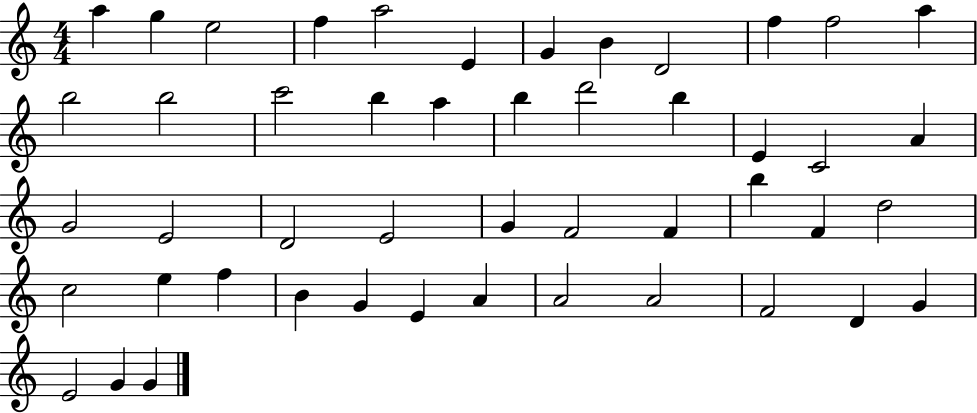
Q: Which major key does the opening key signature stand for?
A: C major